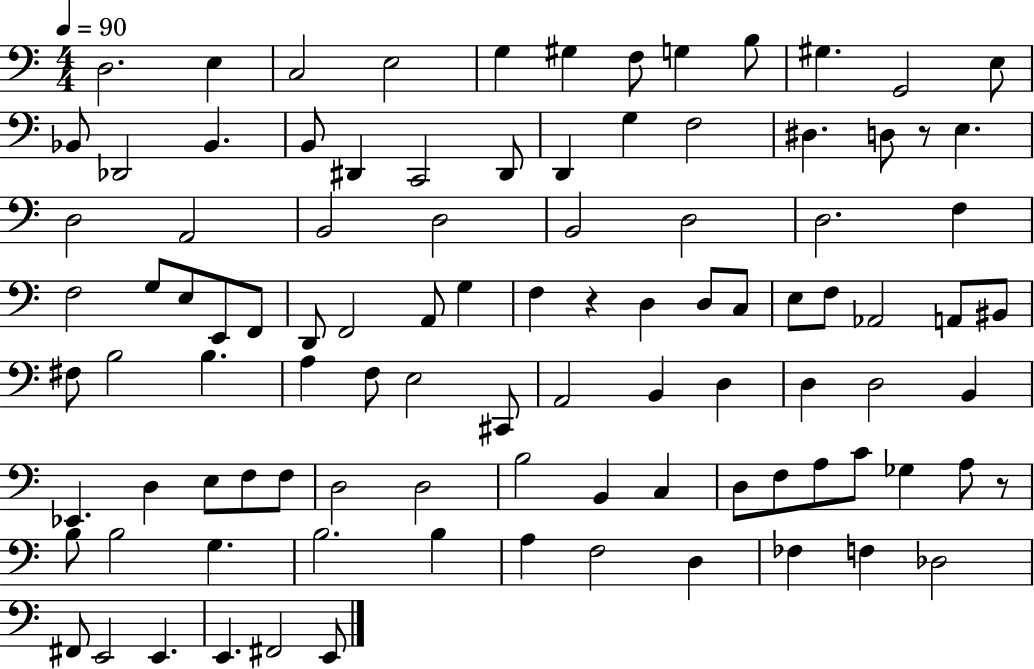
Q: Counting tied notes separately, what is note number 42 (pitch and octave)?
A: G3